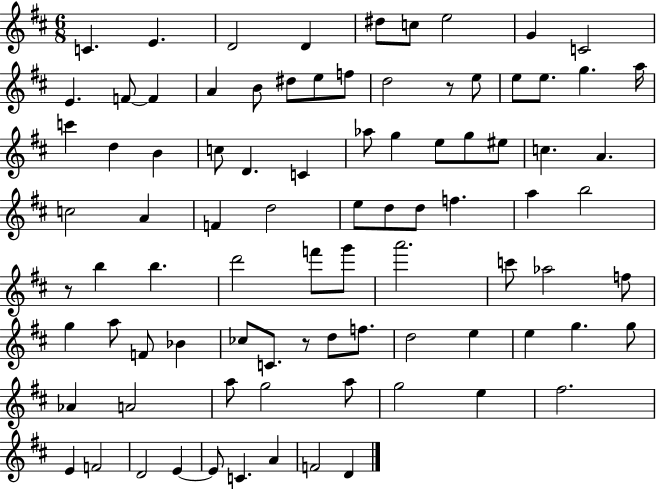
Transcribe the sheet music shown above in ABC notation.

X:1
T:
M:6/8
L:1/8
K:D
=C3 E3 | D4 D2 | ^d =c e4 | G2 =C4 |
E3 =F- =F2 | A2 B ^d e =f | d4 z e | e e3/2 g3 a/2 |
=c'2 d2 B2 | =c D3 =C2 | _a g2 e g ^e | =c3 A3 |
=c4 A2 | =F2 d4 | e d d =f3 | a2 b4 |
z b2 b3 | d'4 =f' g' | a'6 | =c' _a4 =f |
g2 a =F _B2 | _c =C3/2 z d =f3/2 | d4 e2 | e2 g3 g |
_A2 =A4 | a g4 a | g4 e2 | f6 |
E2 =F4 | D4 E2- | E =C3 A2 | =F4 D2 |]